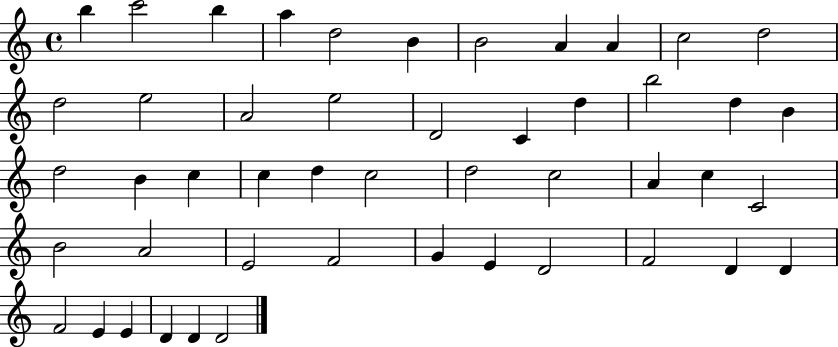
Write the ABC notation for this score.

X:1
T:
M:C
L:1/8
K:C
b2 c'4 b2 | a2 d4 B2 | B4 A2 A2 | c4 d4 |
d4 e4 | A4 e4 | D4 C2 d2 | b4 d2 B2 |
d4 B2 c2 | c2 d2 c4 | d4 c4 | A2 c2 C4 |
B4 A4 | E4 F4 | G2 E2 D4 | F4 D2 D2 |
F4 E2 E2 | D2 D2 D4 |]